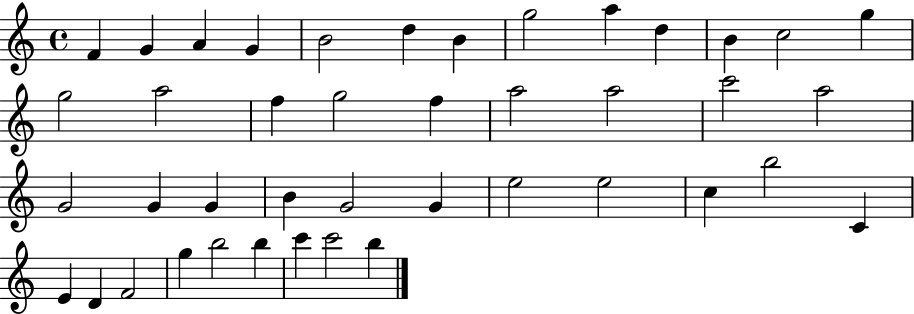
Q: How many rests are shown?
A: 0